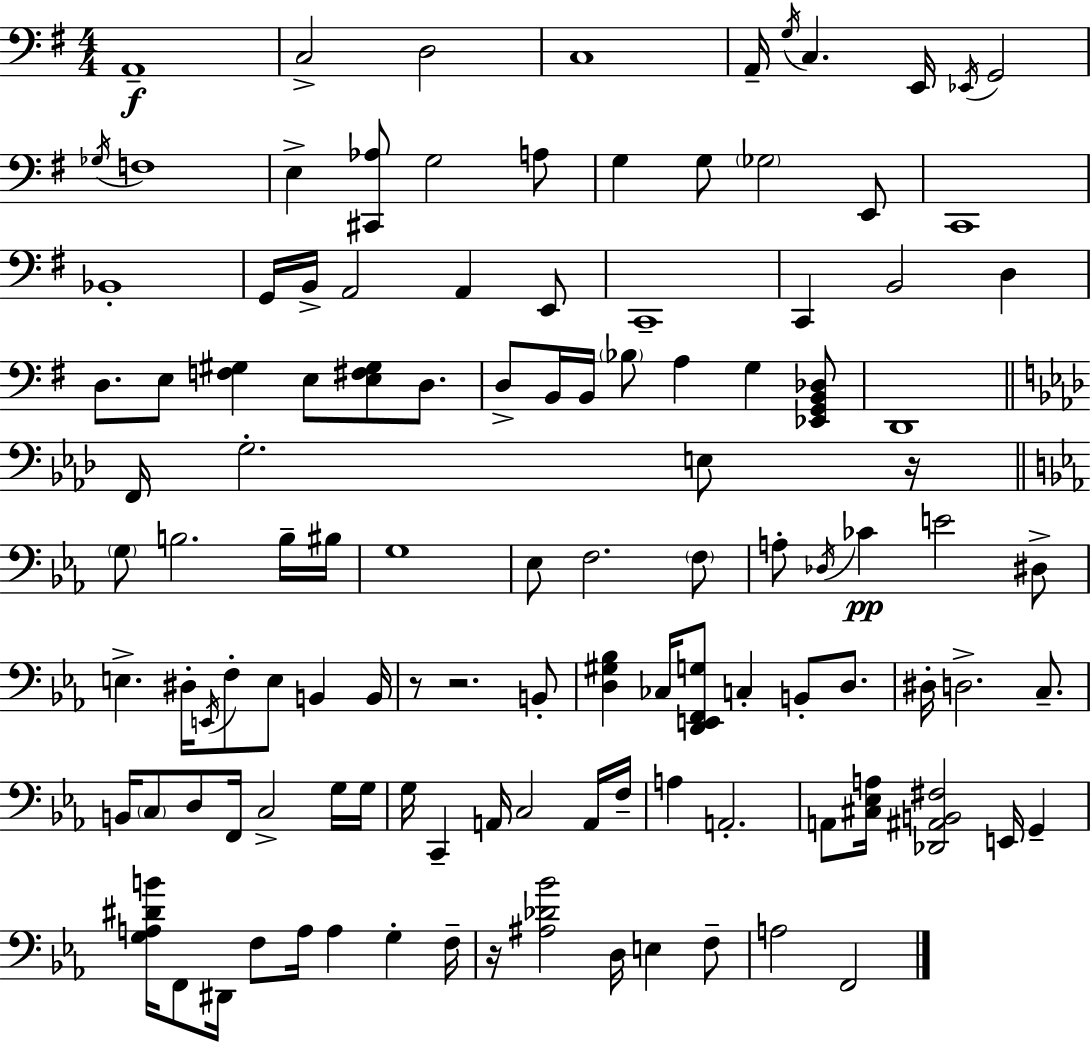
A2/w C3/h D3/h C3/w A2/s {G3/s} C3/q. E2/s {Eb2/s} G2/h {Gb3/s} F3/w E3/q [C#2,Ab3]/e G3/h A3/e G3/q G3/e Gb3/h E2/e C2/w Bb2/w G2/s B2/s A2/h A2/q E2/e C2/w C2/q B2/h D3/q D3/e. E3/e [F3,G#3]/q E3/e [E3,F#3,G#3]/e D3/e. D3/e B2/s B2/s Bb3/e A3/q G3/q [Eb2,G2,B2,Db3]/e D2/w F2/s G3/h. E3/e R/s G3/e B3/h. B3/s B#3/s G3/w Eb3/e F3/h. F3/e A3/e {Db3/s} Cb4/q E4/h D#3/e E3/q. D#3/s {E2/s} F3/e E3/e B2/q B2/s R/e R/h. B2/e [D3,G#3,Bb3]/q Cb3/s [D2,E2,F2,G3]/e C3/q B2/e D3/e. D#3/s D3/h. C3/e. B2/s C3/e D3/e F2/s C3/h G3/s G3/s G3/s C2/q A2/s C3/h A2/s F3/s A3/q A2/h. A2/e [C#3,Eb3,A3]/s [Db2,A#2,B2,F#3]/h E2/s G2/q [G3,A3,D#4,B4]/s F2/e D#2/s F3/e A3/s A3/q G3/q F3/s R/s [A#3,Db4,Bb4]/h D3/s E3/q F3/e A3/h F2/h